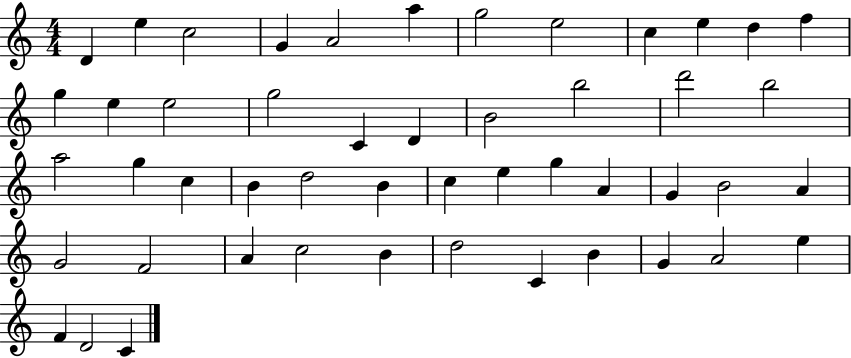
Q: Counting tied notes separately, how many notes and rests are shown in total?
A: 49